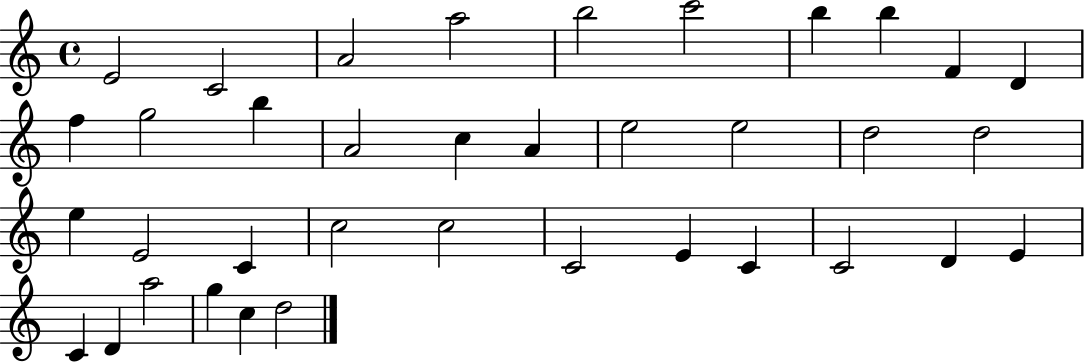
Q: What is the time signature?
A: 4/4